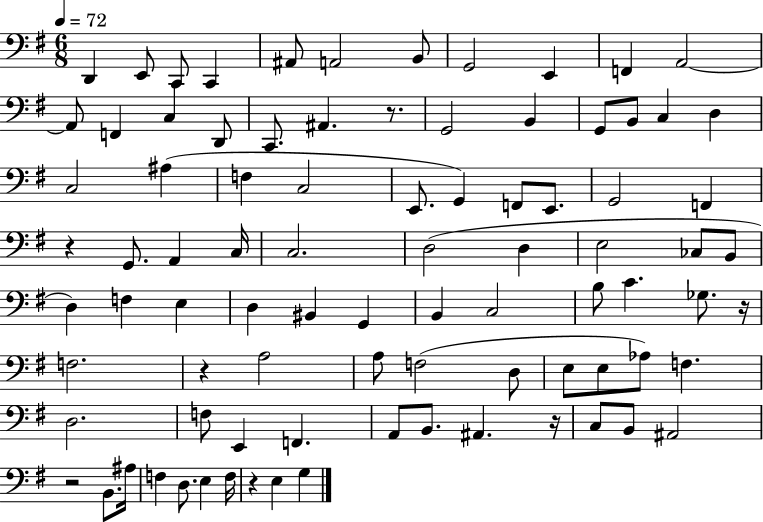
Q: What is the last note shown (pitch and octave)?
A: G3